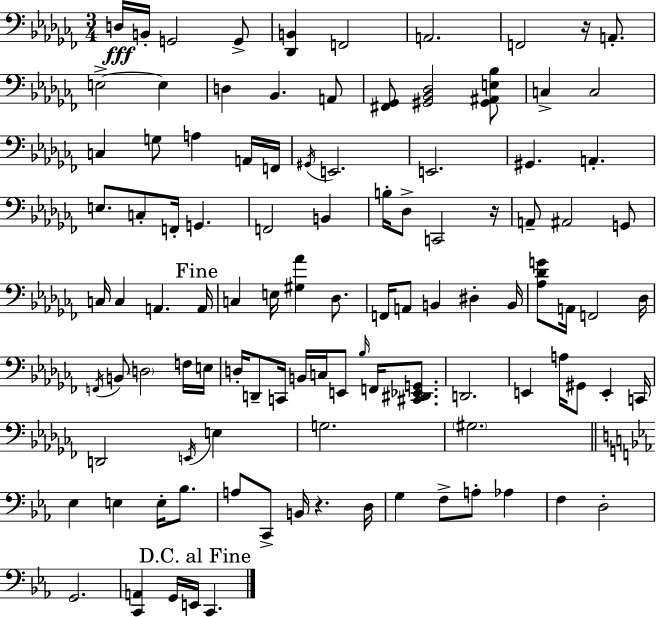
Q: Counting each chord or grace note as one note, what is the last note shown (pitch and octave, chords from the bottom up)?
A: C2